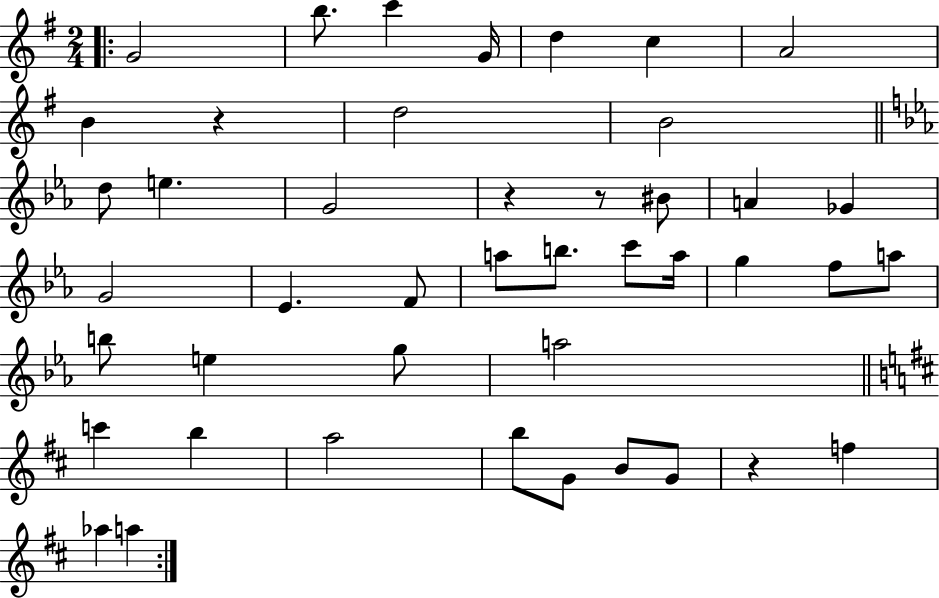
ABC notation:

X:1
T:
M:2/4
L:1/8
K:G
|: G4 | b3/2 c'2 G/2 | d2 c2 | A4 |
B2 z2 | d4 | B4 ||
K:Cm
d =e3 | G4 | z2 z ^B | =A2 _G2 |
G4 | E3 F | =a =b3/2 c' =a/2 | g2 f =a |
=b =e2 g | =a4 ||
K:D
=c'2 b2 | a4 | b G B G | z2 =f2 |
_a2 =a2 :|